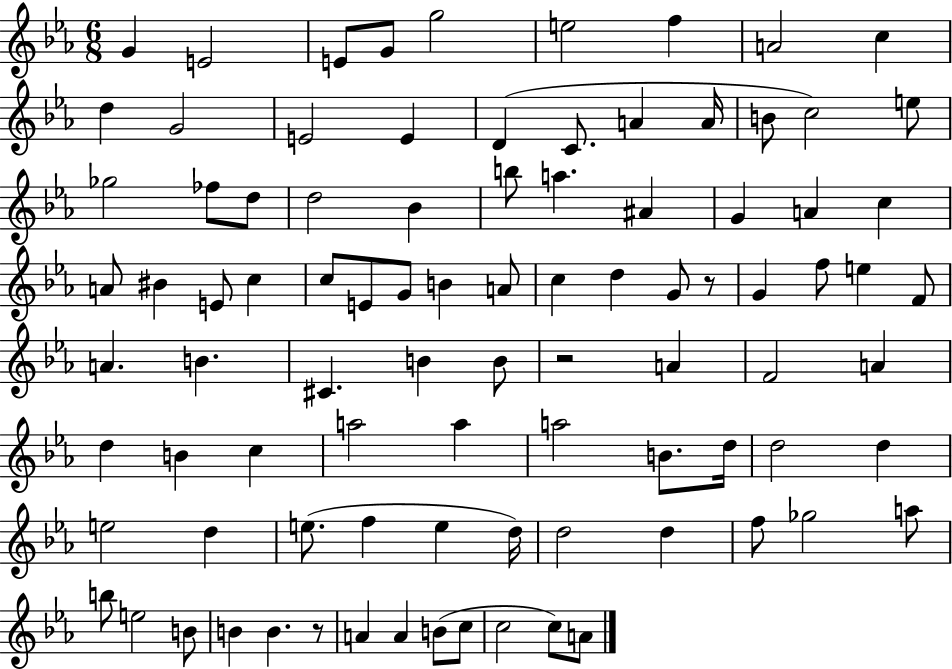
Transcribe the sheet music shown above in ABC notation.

X:1
T:
M:6/8
L:1/8
K:Eb
G2 =E4 | =E G g4 | =e4 f2 | =A4 c2 |
d2 G4 | =E4 =E2 | (D2 C3/2 =A2 =A/2 | =B c4) =e |
_g4 _f d | d4 B2 | =b =a3 ^A2 | G2 =A2 c2 |
=A ^B2 =E c2 | c =E G =B2 =A | c2 d2 G z | G2 f =e2 F |
=A3 =B3 | ^C3 =B2 =B | z4 =A2 | F4 =A2 |
d2 =B2 c2 | =a4 =a2 | =a4 =B3/2 d/2 | d4 d2 |
=e4 d2 | (=e3/2 f2 =e2 d/2) | d4 d2 | f _g4 =a |
=b =e4 =B | =B2 =B3 z | =A2 =A2 (=B c | c4 c) =A |]